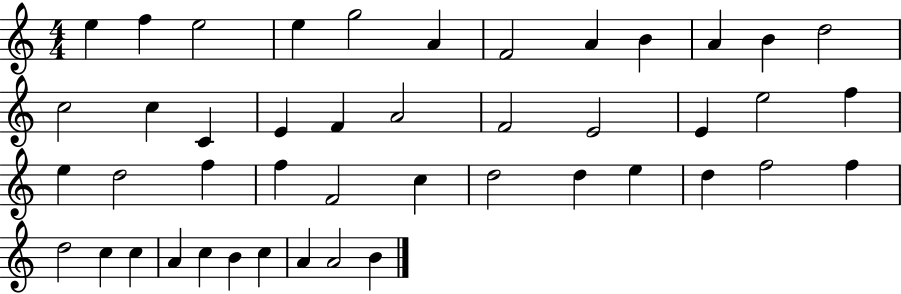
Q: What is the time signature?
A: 4/4